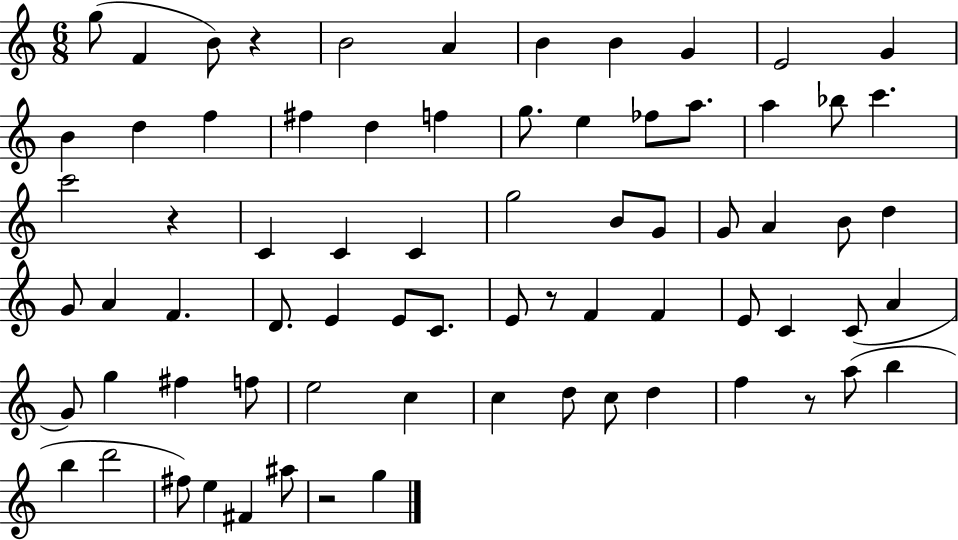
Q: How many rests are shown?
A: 5